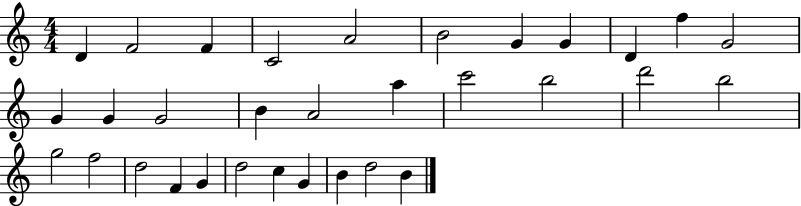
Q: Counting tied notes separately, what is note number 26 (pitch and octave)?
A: G4